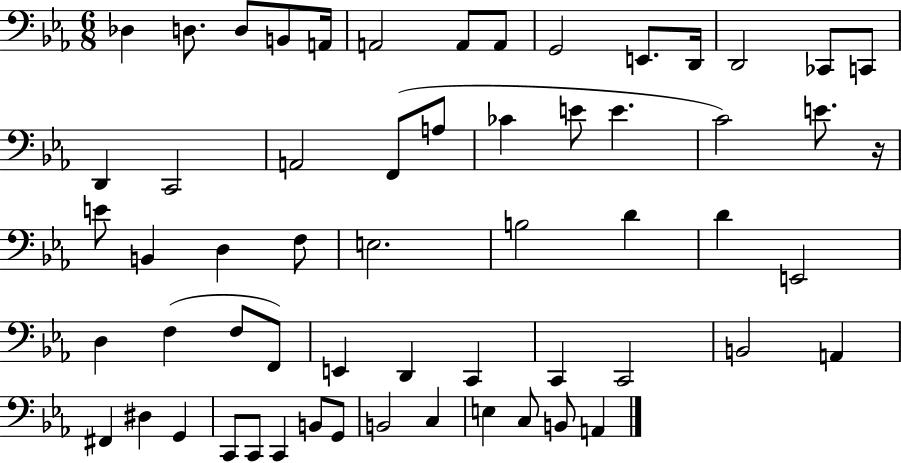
X:1
T:
M:6/8
L:1/8
K:Eb clef=bass
_D,2 =D,3/2 =D, =B,, =A,,/2 | =A,,4 =A,, =A,, | G,,4 =E,,3/2 D,,/2 | D,,4 _C,, =C,, |
D,,2 C,,4 | =A,,4 (F,, =A, | _C2 =E =E3 | C4) =E3/2 z/2 |
=E =B,,2 D,2 F, | =E,6 | =B,4 D2 | D2 =E,,4 |
D,2 (F,2 F, F,,) | =E,,2 D,,2 C,,2 | C,,2 C,,4 | =B,,4 =A,,2 |
^F,,2 ^D,2 G,,2 | C,, C,, C,,2 =B,, G,, | =B,,4 C,2 | =E,2 C, =B,, =A,,2 |]